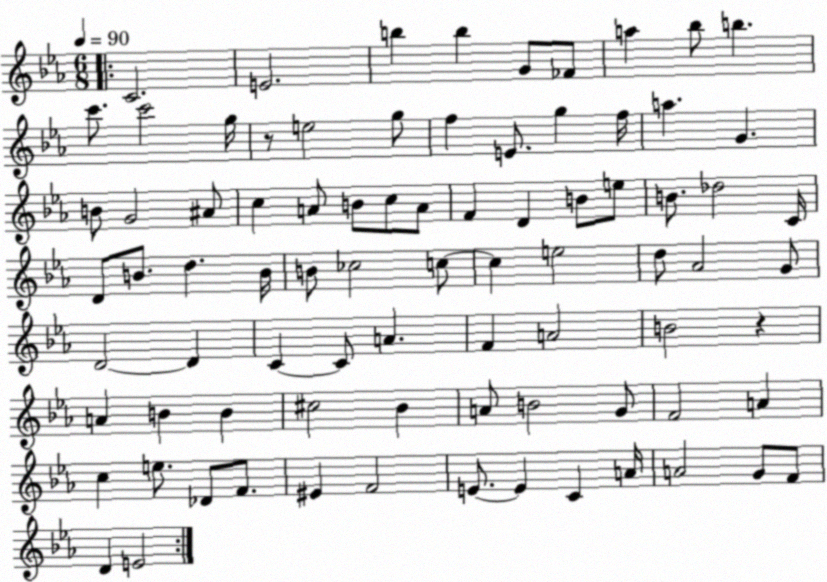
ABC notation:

X:1
T:
M:6/8
L:1/8
Q:1/4=90
K:Eb
|: C6 | =E6 | =b2 =b2 G _F | =a2 b =b3 |
c'3/2 c'4 g/2 | z =e4 g | f2 =E3/2 g2 f/2 | =a3 G3 |
=B G4 ^A | c2 =A =B c =A | F2 D2 =B =e | =B3/2 _d4 C/2 |
D =B3/2 d3 =B/2 | =B _c4 =c- | c2 =e4 | d A4 G |
D4- D2 | C2- C =A3 | F2 =A4 | =B4 z2 |
=A2 =B2 =B2 | ^c4 B2 | =A =B4 G | F4 =A2 |
c2 =e3/2 _D F3/2 | ^E2 F4 | =E3/2- =E2 C2 =A/2 | =A4 G F |
D2 =E4 :|